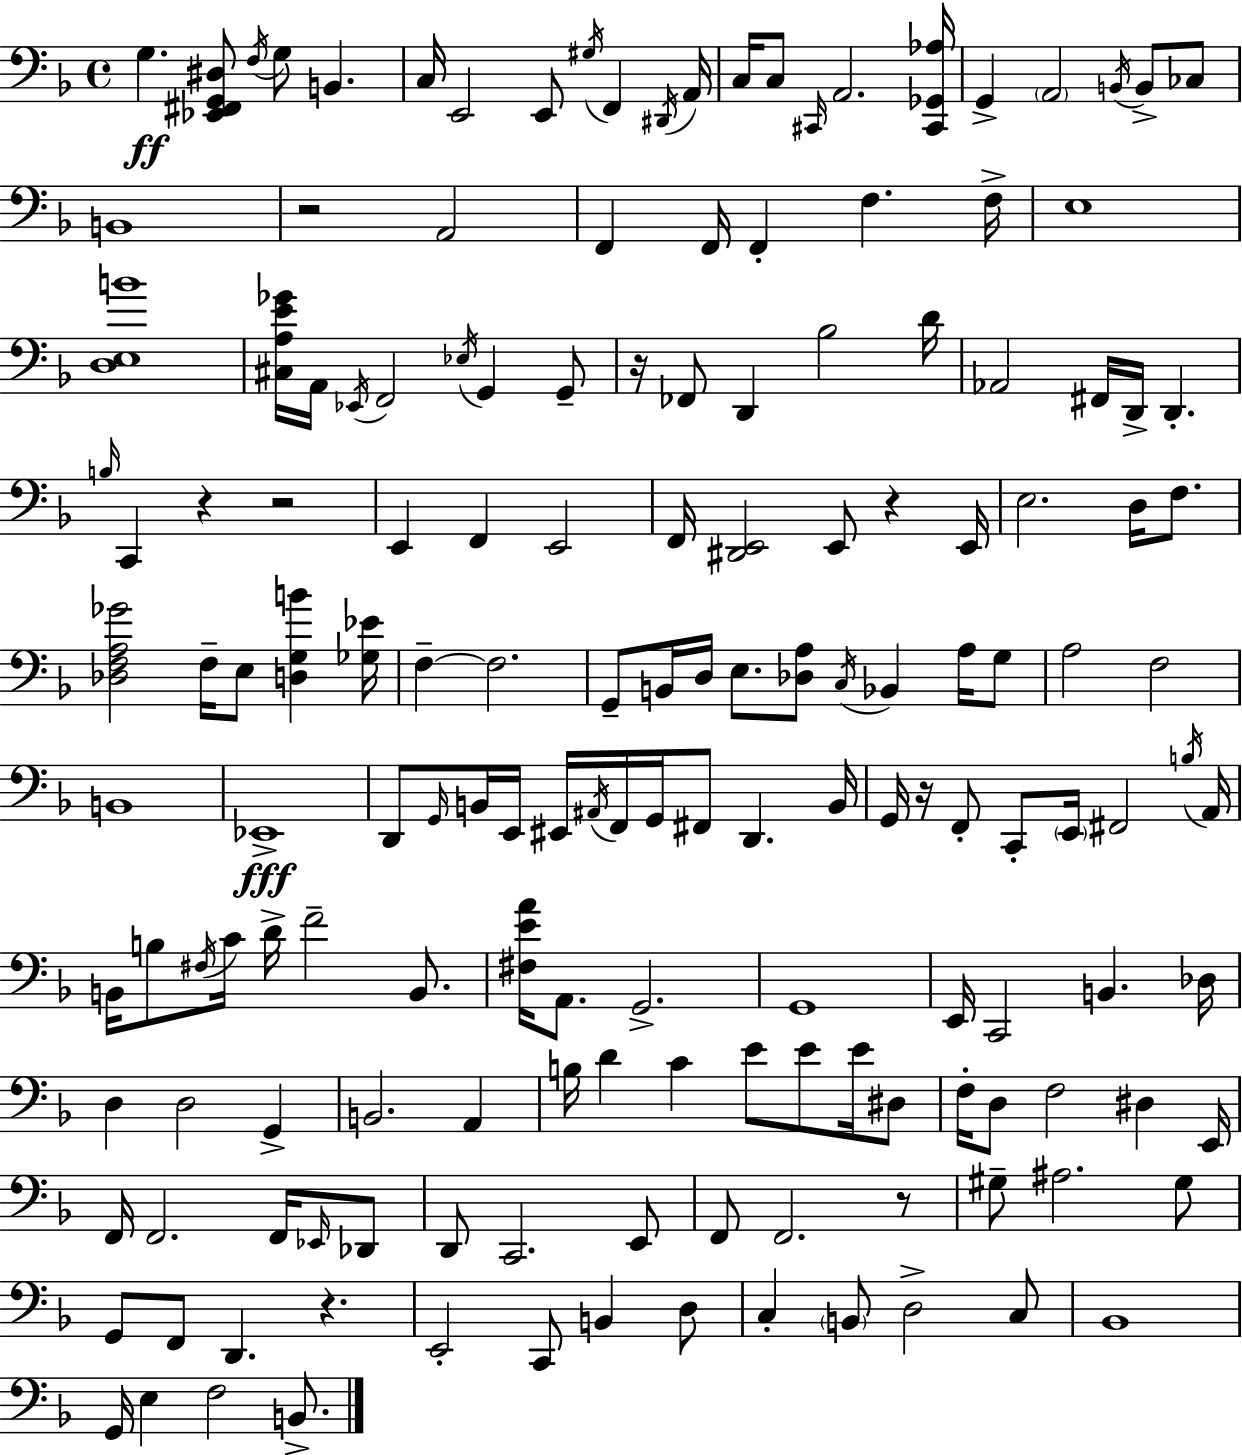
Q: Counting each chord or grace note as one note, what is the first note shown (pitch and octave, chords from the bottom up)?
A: G3